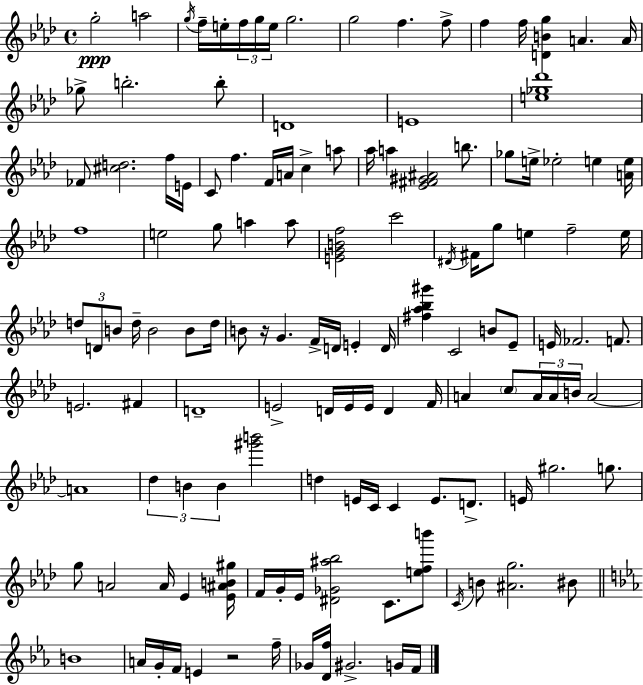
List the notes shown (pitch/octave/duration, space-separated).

G5/h A5/h {G5/s} F5/s E5/s 3(F5/s G5/s E5/s) G5/h. G5/h F5/q. F5/e F5/q F5/s [D4,B4,G5]/q A4/q. A4/s Gb5/e B5/h. B5/e D4/w E4/w [E5,Gb5,Db6]/w Fb4/e [C#5,D5]/h. F5/s E4/s C4/e F5/q. F4/s A4/s C5/q A5/e Ab5/s A5/q [Eb4,F#4,G#4,A#4]/h B5/e. Gb5/e E5/s Eb5/h E5/q [A4,E5]/s F5/w E5/h G5/e A5/q A5/e [E4,G4,B4,F5]/h C6/h {D#4/s} F#4/s G5/e E5/q F5/h E5/s 3(D5/e D4/e B4/e) D5/s B4/h B4/e D5/s B4/e R/s G4/q. F4/s D4/s E4/q D4/s [F#5,Ab5,Bb5,G#6]/q C4/h B4/e Eb4/e E4/s Fb4/h. F4/e. E4/h. F#4/q D4/w E4/h D4/s E4/s E4/s D4/q F4/s A4/q C5/e 3(A4/s A4/s B4/s) A4/h A4/w 3(Db5/q B4/q B4/q) [G#6,B6]/h D5/q E4/s C4/s C4/q E4/e. D4/e. E4/s G#5/h. G5/e. G5/e A4/h A4/s Eb4/q [Eb4,A#4,B4,G#5]/s F4/s G4/s Eb4/s [D#4,Gb4,A#5,Bb5]/h C4/e. [E5,F5,B6]/e {C4/s} B4/e [A#4,G5]/h. B#4/e B4/w A4/s G4/s F4/s E4/q R/h F5/s Gb4/s [D4,F5]/s G#4/h. G4/s F4/s